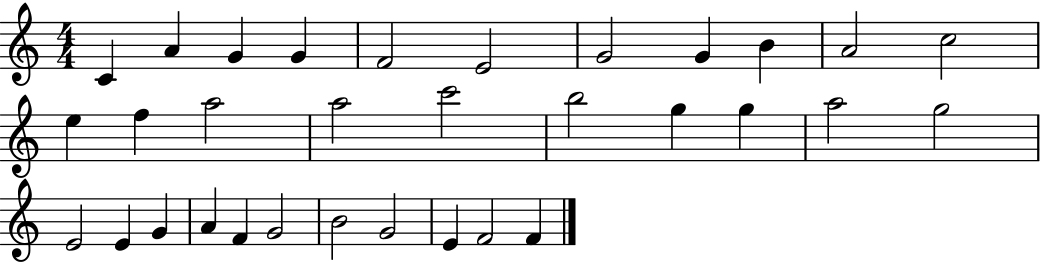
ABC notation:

X:1
T:
M:4/4
L:1/8
K:C
C2 A2 G2 G2 | F4 E4 | G4 G2 B2 | A4 c4 |
e2 f2 a4 | a4 c'4 | b4 g2 g2 | a4 g4 |
E4 E2 G2 | A2 F2 G4 | B4 G4 | E2 F4 F2 |]